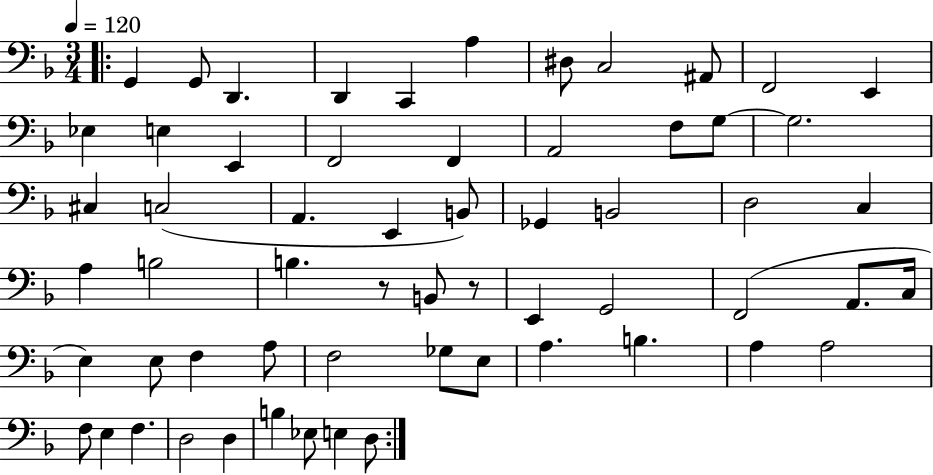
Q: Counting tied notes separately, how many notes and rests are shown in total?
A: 60